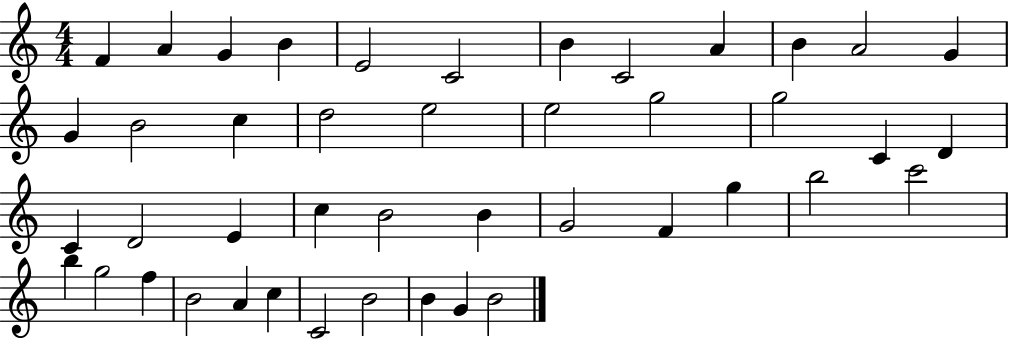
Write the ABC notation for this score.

X:1
T:
M:4/4
L:1/8
K:C
F2 A2 G2 B2 | E4 C4 | B2 C4 A2 | B2 A4 G2 |
G2 B4 c2 | d4 e4 | e4 g4 | g4 C2 D2 |
C2 D4 E2 | c2 B4 B2 | G4 F2 g2 | b4 c'4 |
b2 g4 f2 | B4 A2 c2 | C4 B4 | B2 G2 B4 |]